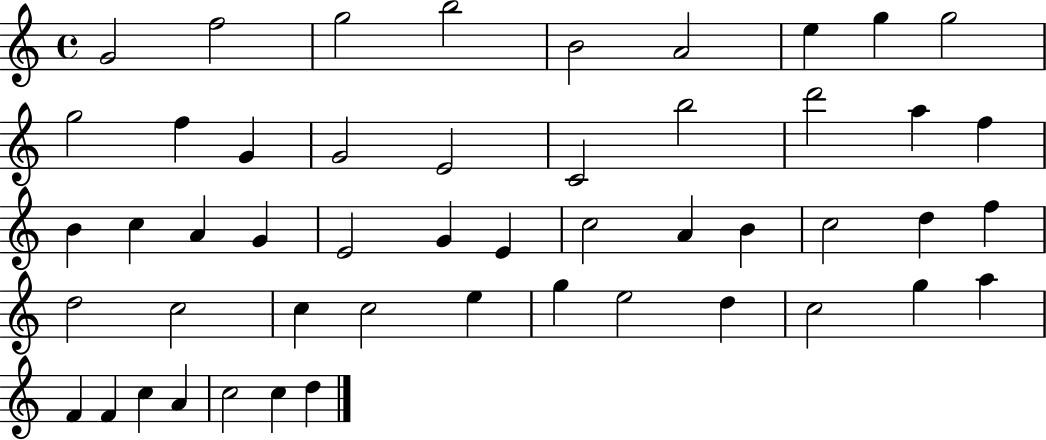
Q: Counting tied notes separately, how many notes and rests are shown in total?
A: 50